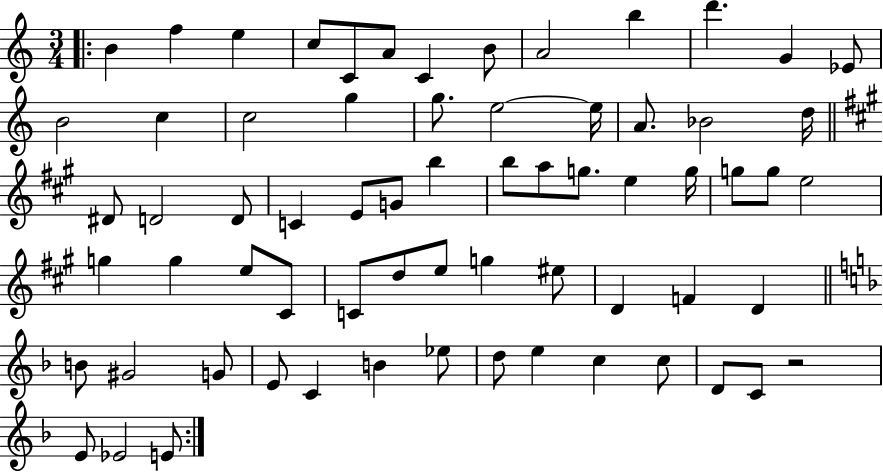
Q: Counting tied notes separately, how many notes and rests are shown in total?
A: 67